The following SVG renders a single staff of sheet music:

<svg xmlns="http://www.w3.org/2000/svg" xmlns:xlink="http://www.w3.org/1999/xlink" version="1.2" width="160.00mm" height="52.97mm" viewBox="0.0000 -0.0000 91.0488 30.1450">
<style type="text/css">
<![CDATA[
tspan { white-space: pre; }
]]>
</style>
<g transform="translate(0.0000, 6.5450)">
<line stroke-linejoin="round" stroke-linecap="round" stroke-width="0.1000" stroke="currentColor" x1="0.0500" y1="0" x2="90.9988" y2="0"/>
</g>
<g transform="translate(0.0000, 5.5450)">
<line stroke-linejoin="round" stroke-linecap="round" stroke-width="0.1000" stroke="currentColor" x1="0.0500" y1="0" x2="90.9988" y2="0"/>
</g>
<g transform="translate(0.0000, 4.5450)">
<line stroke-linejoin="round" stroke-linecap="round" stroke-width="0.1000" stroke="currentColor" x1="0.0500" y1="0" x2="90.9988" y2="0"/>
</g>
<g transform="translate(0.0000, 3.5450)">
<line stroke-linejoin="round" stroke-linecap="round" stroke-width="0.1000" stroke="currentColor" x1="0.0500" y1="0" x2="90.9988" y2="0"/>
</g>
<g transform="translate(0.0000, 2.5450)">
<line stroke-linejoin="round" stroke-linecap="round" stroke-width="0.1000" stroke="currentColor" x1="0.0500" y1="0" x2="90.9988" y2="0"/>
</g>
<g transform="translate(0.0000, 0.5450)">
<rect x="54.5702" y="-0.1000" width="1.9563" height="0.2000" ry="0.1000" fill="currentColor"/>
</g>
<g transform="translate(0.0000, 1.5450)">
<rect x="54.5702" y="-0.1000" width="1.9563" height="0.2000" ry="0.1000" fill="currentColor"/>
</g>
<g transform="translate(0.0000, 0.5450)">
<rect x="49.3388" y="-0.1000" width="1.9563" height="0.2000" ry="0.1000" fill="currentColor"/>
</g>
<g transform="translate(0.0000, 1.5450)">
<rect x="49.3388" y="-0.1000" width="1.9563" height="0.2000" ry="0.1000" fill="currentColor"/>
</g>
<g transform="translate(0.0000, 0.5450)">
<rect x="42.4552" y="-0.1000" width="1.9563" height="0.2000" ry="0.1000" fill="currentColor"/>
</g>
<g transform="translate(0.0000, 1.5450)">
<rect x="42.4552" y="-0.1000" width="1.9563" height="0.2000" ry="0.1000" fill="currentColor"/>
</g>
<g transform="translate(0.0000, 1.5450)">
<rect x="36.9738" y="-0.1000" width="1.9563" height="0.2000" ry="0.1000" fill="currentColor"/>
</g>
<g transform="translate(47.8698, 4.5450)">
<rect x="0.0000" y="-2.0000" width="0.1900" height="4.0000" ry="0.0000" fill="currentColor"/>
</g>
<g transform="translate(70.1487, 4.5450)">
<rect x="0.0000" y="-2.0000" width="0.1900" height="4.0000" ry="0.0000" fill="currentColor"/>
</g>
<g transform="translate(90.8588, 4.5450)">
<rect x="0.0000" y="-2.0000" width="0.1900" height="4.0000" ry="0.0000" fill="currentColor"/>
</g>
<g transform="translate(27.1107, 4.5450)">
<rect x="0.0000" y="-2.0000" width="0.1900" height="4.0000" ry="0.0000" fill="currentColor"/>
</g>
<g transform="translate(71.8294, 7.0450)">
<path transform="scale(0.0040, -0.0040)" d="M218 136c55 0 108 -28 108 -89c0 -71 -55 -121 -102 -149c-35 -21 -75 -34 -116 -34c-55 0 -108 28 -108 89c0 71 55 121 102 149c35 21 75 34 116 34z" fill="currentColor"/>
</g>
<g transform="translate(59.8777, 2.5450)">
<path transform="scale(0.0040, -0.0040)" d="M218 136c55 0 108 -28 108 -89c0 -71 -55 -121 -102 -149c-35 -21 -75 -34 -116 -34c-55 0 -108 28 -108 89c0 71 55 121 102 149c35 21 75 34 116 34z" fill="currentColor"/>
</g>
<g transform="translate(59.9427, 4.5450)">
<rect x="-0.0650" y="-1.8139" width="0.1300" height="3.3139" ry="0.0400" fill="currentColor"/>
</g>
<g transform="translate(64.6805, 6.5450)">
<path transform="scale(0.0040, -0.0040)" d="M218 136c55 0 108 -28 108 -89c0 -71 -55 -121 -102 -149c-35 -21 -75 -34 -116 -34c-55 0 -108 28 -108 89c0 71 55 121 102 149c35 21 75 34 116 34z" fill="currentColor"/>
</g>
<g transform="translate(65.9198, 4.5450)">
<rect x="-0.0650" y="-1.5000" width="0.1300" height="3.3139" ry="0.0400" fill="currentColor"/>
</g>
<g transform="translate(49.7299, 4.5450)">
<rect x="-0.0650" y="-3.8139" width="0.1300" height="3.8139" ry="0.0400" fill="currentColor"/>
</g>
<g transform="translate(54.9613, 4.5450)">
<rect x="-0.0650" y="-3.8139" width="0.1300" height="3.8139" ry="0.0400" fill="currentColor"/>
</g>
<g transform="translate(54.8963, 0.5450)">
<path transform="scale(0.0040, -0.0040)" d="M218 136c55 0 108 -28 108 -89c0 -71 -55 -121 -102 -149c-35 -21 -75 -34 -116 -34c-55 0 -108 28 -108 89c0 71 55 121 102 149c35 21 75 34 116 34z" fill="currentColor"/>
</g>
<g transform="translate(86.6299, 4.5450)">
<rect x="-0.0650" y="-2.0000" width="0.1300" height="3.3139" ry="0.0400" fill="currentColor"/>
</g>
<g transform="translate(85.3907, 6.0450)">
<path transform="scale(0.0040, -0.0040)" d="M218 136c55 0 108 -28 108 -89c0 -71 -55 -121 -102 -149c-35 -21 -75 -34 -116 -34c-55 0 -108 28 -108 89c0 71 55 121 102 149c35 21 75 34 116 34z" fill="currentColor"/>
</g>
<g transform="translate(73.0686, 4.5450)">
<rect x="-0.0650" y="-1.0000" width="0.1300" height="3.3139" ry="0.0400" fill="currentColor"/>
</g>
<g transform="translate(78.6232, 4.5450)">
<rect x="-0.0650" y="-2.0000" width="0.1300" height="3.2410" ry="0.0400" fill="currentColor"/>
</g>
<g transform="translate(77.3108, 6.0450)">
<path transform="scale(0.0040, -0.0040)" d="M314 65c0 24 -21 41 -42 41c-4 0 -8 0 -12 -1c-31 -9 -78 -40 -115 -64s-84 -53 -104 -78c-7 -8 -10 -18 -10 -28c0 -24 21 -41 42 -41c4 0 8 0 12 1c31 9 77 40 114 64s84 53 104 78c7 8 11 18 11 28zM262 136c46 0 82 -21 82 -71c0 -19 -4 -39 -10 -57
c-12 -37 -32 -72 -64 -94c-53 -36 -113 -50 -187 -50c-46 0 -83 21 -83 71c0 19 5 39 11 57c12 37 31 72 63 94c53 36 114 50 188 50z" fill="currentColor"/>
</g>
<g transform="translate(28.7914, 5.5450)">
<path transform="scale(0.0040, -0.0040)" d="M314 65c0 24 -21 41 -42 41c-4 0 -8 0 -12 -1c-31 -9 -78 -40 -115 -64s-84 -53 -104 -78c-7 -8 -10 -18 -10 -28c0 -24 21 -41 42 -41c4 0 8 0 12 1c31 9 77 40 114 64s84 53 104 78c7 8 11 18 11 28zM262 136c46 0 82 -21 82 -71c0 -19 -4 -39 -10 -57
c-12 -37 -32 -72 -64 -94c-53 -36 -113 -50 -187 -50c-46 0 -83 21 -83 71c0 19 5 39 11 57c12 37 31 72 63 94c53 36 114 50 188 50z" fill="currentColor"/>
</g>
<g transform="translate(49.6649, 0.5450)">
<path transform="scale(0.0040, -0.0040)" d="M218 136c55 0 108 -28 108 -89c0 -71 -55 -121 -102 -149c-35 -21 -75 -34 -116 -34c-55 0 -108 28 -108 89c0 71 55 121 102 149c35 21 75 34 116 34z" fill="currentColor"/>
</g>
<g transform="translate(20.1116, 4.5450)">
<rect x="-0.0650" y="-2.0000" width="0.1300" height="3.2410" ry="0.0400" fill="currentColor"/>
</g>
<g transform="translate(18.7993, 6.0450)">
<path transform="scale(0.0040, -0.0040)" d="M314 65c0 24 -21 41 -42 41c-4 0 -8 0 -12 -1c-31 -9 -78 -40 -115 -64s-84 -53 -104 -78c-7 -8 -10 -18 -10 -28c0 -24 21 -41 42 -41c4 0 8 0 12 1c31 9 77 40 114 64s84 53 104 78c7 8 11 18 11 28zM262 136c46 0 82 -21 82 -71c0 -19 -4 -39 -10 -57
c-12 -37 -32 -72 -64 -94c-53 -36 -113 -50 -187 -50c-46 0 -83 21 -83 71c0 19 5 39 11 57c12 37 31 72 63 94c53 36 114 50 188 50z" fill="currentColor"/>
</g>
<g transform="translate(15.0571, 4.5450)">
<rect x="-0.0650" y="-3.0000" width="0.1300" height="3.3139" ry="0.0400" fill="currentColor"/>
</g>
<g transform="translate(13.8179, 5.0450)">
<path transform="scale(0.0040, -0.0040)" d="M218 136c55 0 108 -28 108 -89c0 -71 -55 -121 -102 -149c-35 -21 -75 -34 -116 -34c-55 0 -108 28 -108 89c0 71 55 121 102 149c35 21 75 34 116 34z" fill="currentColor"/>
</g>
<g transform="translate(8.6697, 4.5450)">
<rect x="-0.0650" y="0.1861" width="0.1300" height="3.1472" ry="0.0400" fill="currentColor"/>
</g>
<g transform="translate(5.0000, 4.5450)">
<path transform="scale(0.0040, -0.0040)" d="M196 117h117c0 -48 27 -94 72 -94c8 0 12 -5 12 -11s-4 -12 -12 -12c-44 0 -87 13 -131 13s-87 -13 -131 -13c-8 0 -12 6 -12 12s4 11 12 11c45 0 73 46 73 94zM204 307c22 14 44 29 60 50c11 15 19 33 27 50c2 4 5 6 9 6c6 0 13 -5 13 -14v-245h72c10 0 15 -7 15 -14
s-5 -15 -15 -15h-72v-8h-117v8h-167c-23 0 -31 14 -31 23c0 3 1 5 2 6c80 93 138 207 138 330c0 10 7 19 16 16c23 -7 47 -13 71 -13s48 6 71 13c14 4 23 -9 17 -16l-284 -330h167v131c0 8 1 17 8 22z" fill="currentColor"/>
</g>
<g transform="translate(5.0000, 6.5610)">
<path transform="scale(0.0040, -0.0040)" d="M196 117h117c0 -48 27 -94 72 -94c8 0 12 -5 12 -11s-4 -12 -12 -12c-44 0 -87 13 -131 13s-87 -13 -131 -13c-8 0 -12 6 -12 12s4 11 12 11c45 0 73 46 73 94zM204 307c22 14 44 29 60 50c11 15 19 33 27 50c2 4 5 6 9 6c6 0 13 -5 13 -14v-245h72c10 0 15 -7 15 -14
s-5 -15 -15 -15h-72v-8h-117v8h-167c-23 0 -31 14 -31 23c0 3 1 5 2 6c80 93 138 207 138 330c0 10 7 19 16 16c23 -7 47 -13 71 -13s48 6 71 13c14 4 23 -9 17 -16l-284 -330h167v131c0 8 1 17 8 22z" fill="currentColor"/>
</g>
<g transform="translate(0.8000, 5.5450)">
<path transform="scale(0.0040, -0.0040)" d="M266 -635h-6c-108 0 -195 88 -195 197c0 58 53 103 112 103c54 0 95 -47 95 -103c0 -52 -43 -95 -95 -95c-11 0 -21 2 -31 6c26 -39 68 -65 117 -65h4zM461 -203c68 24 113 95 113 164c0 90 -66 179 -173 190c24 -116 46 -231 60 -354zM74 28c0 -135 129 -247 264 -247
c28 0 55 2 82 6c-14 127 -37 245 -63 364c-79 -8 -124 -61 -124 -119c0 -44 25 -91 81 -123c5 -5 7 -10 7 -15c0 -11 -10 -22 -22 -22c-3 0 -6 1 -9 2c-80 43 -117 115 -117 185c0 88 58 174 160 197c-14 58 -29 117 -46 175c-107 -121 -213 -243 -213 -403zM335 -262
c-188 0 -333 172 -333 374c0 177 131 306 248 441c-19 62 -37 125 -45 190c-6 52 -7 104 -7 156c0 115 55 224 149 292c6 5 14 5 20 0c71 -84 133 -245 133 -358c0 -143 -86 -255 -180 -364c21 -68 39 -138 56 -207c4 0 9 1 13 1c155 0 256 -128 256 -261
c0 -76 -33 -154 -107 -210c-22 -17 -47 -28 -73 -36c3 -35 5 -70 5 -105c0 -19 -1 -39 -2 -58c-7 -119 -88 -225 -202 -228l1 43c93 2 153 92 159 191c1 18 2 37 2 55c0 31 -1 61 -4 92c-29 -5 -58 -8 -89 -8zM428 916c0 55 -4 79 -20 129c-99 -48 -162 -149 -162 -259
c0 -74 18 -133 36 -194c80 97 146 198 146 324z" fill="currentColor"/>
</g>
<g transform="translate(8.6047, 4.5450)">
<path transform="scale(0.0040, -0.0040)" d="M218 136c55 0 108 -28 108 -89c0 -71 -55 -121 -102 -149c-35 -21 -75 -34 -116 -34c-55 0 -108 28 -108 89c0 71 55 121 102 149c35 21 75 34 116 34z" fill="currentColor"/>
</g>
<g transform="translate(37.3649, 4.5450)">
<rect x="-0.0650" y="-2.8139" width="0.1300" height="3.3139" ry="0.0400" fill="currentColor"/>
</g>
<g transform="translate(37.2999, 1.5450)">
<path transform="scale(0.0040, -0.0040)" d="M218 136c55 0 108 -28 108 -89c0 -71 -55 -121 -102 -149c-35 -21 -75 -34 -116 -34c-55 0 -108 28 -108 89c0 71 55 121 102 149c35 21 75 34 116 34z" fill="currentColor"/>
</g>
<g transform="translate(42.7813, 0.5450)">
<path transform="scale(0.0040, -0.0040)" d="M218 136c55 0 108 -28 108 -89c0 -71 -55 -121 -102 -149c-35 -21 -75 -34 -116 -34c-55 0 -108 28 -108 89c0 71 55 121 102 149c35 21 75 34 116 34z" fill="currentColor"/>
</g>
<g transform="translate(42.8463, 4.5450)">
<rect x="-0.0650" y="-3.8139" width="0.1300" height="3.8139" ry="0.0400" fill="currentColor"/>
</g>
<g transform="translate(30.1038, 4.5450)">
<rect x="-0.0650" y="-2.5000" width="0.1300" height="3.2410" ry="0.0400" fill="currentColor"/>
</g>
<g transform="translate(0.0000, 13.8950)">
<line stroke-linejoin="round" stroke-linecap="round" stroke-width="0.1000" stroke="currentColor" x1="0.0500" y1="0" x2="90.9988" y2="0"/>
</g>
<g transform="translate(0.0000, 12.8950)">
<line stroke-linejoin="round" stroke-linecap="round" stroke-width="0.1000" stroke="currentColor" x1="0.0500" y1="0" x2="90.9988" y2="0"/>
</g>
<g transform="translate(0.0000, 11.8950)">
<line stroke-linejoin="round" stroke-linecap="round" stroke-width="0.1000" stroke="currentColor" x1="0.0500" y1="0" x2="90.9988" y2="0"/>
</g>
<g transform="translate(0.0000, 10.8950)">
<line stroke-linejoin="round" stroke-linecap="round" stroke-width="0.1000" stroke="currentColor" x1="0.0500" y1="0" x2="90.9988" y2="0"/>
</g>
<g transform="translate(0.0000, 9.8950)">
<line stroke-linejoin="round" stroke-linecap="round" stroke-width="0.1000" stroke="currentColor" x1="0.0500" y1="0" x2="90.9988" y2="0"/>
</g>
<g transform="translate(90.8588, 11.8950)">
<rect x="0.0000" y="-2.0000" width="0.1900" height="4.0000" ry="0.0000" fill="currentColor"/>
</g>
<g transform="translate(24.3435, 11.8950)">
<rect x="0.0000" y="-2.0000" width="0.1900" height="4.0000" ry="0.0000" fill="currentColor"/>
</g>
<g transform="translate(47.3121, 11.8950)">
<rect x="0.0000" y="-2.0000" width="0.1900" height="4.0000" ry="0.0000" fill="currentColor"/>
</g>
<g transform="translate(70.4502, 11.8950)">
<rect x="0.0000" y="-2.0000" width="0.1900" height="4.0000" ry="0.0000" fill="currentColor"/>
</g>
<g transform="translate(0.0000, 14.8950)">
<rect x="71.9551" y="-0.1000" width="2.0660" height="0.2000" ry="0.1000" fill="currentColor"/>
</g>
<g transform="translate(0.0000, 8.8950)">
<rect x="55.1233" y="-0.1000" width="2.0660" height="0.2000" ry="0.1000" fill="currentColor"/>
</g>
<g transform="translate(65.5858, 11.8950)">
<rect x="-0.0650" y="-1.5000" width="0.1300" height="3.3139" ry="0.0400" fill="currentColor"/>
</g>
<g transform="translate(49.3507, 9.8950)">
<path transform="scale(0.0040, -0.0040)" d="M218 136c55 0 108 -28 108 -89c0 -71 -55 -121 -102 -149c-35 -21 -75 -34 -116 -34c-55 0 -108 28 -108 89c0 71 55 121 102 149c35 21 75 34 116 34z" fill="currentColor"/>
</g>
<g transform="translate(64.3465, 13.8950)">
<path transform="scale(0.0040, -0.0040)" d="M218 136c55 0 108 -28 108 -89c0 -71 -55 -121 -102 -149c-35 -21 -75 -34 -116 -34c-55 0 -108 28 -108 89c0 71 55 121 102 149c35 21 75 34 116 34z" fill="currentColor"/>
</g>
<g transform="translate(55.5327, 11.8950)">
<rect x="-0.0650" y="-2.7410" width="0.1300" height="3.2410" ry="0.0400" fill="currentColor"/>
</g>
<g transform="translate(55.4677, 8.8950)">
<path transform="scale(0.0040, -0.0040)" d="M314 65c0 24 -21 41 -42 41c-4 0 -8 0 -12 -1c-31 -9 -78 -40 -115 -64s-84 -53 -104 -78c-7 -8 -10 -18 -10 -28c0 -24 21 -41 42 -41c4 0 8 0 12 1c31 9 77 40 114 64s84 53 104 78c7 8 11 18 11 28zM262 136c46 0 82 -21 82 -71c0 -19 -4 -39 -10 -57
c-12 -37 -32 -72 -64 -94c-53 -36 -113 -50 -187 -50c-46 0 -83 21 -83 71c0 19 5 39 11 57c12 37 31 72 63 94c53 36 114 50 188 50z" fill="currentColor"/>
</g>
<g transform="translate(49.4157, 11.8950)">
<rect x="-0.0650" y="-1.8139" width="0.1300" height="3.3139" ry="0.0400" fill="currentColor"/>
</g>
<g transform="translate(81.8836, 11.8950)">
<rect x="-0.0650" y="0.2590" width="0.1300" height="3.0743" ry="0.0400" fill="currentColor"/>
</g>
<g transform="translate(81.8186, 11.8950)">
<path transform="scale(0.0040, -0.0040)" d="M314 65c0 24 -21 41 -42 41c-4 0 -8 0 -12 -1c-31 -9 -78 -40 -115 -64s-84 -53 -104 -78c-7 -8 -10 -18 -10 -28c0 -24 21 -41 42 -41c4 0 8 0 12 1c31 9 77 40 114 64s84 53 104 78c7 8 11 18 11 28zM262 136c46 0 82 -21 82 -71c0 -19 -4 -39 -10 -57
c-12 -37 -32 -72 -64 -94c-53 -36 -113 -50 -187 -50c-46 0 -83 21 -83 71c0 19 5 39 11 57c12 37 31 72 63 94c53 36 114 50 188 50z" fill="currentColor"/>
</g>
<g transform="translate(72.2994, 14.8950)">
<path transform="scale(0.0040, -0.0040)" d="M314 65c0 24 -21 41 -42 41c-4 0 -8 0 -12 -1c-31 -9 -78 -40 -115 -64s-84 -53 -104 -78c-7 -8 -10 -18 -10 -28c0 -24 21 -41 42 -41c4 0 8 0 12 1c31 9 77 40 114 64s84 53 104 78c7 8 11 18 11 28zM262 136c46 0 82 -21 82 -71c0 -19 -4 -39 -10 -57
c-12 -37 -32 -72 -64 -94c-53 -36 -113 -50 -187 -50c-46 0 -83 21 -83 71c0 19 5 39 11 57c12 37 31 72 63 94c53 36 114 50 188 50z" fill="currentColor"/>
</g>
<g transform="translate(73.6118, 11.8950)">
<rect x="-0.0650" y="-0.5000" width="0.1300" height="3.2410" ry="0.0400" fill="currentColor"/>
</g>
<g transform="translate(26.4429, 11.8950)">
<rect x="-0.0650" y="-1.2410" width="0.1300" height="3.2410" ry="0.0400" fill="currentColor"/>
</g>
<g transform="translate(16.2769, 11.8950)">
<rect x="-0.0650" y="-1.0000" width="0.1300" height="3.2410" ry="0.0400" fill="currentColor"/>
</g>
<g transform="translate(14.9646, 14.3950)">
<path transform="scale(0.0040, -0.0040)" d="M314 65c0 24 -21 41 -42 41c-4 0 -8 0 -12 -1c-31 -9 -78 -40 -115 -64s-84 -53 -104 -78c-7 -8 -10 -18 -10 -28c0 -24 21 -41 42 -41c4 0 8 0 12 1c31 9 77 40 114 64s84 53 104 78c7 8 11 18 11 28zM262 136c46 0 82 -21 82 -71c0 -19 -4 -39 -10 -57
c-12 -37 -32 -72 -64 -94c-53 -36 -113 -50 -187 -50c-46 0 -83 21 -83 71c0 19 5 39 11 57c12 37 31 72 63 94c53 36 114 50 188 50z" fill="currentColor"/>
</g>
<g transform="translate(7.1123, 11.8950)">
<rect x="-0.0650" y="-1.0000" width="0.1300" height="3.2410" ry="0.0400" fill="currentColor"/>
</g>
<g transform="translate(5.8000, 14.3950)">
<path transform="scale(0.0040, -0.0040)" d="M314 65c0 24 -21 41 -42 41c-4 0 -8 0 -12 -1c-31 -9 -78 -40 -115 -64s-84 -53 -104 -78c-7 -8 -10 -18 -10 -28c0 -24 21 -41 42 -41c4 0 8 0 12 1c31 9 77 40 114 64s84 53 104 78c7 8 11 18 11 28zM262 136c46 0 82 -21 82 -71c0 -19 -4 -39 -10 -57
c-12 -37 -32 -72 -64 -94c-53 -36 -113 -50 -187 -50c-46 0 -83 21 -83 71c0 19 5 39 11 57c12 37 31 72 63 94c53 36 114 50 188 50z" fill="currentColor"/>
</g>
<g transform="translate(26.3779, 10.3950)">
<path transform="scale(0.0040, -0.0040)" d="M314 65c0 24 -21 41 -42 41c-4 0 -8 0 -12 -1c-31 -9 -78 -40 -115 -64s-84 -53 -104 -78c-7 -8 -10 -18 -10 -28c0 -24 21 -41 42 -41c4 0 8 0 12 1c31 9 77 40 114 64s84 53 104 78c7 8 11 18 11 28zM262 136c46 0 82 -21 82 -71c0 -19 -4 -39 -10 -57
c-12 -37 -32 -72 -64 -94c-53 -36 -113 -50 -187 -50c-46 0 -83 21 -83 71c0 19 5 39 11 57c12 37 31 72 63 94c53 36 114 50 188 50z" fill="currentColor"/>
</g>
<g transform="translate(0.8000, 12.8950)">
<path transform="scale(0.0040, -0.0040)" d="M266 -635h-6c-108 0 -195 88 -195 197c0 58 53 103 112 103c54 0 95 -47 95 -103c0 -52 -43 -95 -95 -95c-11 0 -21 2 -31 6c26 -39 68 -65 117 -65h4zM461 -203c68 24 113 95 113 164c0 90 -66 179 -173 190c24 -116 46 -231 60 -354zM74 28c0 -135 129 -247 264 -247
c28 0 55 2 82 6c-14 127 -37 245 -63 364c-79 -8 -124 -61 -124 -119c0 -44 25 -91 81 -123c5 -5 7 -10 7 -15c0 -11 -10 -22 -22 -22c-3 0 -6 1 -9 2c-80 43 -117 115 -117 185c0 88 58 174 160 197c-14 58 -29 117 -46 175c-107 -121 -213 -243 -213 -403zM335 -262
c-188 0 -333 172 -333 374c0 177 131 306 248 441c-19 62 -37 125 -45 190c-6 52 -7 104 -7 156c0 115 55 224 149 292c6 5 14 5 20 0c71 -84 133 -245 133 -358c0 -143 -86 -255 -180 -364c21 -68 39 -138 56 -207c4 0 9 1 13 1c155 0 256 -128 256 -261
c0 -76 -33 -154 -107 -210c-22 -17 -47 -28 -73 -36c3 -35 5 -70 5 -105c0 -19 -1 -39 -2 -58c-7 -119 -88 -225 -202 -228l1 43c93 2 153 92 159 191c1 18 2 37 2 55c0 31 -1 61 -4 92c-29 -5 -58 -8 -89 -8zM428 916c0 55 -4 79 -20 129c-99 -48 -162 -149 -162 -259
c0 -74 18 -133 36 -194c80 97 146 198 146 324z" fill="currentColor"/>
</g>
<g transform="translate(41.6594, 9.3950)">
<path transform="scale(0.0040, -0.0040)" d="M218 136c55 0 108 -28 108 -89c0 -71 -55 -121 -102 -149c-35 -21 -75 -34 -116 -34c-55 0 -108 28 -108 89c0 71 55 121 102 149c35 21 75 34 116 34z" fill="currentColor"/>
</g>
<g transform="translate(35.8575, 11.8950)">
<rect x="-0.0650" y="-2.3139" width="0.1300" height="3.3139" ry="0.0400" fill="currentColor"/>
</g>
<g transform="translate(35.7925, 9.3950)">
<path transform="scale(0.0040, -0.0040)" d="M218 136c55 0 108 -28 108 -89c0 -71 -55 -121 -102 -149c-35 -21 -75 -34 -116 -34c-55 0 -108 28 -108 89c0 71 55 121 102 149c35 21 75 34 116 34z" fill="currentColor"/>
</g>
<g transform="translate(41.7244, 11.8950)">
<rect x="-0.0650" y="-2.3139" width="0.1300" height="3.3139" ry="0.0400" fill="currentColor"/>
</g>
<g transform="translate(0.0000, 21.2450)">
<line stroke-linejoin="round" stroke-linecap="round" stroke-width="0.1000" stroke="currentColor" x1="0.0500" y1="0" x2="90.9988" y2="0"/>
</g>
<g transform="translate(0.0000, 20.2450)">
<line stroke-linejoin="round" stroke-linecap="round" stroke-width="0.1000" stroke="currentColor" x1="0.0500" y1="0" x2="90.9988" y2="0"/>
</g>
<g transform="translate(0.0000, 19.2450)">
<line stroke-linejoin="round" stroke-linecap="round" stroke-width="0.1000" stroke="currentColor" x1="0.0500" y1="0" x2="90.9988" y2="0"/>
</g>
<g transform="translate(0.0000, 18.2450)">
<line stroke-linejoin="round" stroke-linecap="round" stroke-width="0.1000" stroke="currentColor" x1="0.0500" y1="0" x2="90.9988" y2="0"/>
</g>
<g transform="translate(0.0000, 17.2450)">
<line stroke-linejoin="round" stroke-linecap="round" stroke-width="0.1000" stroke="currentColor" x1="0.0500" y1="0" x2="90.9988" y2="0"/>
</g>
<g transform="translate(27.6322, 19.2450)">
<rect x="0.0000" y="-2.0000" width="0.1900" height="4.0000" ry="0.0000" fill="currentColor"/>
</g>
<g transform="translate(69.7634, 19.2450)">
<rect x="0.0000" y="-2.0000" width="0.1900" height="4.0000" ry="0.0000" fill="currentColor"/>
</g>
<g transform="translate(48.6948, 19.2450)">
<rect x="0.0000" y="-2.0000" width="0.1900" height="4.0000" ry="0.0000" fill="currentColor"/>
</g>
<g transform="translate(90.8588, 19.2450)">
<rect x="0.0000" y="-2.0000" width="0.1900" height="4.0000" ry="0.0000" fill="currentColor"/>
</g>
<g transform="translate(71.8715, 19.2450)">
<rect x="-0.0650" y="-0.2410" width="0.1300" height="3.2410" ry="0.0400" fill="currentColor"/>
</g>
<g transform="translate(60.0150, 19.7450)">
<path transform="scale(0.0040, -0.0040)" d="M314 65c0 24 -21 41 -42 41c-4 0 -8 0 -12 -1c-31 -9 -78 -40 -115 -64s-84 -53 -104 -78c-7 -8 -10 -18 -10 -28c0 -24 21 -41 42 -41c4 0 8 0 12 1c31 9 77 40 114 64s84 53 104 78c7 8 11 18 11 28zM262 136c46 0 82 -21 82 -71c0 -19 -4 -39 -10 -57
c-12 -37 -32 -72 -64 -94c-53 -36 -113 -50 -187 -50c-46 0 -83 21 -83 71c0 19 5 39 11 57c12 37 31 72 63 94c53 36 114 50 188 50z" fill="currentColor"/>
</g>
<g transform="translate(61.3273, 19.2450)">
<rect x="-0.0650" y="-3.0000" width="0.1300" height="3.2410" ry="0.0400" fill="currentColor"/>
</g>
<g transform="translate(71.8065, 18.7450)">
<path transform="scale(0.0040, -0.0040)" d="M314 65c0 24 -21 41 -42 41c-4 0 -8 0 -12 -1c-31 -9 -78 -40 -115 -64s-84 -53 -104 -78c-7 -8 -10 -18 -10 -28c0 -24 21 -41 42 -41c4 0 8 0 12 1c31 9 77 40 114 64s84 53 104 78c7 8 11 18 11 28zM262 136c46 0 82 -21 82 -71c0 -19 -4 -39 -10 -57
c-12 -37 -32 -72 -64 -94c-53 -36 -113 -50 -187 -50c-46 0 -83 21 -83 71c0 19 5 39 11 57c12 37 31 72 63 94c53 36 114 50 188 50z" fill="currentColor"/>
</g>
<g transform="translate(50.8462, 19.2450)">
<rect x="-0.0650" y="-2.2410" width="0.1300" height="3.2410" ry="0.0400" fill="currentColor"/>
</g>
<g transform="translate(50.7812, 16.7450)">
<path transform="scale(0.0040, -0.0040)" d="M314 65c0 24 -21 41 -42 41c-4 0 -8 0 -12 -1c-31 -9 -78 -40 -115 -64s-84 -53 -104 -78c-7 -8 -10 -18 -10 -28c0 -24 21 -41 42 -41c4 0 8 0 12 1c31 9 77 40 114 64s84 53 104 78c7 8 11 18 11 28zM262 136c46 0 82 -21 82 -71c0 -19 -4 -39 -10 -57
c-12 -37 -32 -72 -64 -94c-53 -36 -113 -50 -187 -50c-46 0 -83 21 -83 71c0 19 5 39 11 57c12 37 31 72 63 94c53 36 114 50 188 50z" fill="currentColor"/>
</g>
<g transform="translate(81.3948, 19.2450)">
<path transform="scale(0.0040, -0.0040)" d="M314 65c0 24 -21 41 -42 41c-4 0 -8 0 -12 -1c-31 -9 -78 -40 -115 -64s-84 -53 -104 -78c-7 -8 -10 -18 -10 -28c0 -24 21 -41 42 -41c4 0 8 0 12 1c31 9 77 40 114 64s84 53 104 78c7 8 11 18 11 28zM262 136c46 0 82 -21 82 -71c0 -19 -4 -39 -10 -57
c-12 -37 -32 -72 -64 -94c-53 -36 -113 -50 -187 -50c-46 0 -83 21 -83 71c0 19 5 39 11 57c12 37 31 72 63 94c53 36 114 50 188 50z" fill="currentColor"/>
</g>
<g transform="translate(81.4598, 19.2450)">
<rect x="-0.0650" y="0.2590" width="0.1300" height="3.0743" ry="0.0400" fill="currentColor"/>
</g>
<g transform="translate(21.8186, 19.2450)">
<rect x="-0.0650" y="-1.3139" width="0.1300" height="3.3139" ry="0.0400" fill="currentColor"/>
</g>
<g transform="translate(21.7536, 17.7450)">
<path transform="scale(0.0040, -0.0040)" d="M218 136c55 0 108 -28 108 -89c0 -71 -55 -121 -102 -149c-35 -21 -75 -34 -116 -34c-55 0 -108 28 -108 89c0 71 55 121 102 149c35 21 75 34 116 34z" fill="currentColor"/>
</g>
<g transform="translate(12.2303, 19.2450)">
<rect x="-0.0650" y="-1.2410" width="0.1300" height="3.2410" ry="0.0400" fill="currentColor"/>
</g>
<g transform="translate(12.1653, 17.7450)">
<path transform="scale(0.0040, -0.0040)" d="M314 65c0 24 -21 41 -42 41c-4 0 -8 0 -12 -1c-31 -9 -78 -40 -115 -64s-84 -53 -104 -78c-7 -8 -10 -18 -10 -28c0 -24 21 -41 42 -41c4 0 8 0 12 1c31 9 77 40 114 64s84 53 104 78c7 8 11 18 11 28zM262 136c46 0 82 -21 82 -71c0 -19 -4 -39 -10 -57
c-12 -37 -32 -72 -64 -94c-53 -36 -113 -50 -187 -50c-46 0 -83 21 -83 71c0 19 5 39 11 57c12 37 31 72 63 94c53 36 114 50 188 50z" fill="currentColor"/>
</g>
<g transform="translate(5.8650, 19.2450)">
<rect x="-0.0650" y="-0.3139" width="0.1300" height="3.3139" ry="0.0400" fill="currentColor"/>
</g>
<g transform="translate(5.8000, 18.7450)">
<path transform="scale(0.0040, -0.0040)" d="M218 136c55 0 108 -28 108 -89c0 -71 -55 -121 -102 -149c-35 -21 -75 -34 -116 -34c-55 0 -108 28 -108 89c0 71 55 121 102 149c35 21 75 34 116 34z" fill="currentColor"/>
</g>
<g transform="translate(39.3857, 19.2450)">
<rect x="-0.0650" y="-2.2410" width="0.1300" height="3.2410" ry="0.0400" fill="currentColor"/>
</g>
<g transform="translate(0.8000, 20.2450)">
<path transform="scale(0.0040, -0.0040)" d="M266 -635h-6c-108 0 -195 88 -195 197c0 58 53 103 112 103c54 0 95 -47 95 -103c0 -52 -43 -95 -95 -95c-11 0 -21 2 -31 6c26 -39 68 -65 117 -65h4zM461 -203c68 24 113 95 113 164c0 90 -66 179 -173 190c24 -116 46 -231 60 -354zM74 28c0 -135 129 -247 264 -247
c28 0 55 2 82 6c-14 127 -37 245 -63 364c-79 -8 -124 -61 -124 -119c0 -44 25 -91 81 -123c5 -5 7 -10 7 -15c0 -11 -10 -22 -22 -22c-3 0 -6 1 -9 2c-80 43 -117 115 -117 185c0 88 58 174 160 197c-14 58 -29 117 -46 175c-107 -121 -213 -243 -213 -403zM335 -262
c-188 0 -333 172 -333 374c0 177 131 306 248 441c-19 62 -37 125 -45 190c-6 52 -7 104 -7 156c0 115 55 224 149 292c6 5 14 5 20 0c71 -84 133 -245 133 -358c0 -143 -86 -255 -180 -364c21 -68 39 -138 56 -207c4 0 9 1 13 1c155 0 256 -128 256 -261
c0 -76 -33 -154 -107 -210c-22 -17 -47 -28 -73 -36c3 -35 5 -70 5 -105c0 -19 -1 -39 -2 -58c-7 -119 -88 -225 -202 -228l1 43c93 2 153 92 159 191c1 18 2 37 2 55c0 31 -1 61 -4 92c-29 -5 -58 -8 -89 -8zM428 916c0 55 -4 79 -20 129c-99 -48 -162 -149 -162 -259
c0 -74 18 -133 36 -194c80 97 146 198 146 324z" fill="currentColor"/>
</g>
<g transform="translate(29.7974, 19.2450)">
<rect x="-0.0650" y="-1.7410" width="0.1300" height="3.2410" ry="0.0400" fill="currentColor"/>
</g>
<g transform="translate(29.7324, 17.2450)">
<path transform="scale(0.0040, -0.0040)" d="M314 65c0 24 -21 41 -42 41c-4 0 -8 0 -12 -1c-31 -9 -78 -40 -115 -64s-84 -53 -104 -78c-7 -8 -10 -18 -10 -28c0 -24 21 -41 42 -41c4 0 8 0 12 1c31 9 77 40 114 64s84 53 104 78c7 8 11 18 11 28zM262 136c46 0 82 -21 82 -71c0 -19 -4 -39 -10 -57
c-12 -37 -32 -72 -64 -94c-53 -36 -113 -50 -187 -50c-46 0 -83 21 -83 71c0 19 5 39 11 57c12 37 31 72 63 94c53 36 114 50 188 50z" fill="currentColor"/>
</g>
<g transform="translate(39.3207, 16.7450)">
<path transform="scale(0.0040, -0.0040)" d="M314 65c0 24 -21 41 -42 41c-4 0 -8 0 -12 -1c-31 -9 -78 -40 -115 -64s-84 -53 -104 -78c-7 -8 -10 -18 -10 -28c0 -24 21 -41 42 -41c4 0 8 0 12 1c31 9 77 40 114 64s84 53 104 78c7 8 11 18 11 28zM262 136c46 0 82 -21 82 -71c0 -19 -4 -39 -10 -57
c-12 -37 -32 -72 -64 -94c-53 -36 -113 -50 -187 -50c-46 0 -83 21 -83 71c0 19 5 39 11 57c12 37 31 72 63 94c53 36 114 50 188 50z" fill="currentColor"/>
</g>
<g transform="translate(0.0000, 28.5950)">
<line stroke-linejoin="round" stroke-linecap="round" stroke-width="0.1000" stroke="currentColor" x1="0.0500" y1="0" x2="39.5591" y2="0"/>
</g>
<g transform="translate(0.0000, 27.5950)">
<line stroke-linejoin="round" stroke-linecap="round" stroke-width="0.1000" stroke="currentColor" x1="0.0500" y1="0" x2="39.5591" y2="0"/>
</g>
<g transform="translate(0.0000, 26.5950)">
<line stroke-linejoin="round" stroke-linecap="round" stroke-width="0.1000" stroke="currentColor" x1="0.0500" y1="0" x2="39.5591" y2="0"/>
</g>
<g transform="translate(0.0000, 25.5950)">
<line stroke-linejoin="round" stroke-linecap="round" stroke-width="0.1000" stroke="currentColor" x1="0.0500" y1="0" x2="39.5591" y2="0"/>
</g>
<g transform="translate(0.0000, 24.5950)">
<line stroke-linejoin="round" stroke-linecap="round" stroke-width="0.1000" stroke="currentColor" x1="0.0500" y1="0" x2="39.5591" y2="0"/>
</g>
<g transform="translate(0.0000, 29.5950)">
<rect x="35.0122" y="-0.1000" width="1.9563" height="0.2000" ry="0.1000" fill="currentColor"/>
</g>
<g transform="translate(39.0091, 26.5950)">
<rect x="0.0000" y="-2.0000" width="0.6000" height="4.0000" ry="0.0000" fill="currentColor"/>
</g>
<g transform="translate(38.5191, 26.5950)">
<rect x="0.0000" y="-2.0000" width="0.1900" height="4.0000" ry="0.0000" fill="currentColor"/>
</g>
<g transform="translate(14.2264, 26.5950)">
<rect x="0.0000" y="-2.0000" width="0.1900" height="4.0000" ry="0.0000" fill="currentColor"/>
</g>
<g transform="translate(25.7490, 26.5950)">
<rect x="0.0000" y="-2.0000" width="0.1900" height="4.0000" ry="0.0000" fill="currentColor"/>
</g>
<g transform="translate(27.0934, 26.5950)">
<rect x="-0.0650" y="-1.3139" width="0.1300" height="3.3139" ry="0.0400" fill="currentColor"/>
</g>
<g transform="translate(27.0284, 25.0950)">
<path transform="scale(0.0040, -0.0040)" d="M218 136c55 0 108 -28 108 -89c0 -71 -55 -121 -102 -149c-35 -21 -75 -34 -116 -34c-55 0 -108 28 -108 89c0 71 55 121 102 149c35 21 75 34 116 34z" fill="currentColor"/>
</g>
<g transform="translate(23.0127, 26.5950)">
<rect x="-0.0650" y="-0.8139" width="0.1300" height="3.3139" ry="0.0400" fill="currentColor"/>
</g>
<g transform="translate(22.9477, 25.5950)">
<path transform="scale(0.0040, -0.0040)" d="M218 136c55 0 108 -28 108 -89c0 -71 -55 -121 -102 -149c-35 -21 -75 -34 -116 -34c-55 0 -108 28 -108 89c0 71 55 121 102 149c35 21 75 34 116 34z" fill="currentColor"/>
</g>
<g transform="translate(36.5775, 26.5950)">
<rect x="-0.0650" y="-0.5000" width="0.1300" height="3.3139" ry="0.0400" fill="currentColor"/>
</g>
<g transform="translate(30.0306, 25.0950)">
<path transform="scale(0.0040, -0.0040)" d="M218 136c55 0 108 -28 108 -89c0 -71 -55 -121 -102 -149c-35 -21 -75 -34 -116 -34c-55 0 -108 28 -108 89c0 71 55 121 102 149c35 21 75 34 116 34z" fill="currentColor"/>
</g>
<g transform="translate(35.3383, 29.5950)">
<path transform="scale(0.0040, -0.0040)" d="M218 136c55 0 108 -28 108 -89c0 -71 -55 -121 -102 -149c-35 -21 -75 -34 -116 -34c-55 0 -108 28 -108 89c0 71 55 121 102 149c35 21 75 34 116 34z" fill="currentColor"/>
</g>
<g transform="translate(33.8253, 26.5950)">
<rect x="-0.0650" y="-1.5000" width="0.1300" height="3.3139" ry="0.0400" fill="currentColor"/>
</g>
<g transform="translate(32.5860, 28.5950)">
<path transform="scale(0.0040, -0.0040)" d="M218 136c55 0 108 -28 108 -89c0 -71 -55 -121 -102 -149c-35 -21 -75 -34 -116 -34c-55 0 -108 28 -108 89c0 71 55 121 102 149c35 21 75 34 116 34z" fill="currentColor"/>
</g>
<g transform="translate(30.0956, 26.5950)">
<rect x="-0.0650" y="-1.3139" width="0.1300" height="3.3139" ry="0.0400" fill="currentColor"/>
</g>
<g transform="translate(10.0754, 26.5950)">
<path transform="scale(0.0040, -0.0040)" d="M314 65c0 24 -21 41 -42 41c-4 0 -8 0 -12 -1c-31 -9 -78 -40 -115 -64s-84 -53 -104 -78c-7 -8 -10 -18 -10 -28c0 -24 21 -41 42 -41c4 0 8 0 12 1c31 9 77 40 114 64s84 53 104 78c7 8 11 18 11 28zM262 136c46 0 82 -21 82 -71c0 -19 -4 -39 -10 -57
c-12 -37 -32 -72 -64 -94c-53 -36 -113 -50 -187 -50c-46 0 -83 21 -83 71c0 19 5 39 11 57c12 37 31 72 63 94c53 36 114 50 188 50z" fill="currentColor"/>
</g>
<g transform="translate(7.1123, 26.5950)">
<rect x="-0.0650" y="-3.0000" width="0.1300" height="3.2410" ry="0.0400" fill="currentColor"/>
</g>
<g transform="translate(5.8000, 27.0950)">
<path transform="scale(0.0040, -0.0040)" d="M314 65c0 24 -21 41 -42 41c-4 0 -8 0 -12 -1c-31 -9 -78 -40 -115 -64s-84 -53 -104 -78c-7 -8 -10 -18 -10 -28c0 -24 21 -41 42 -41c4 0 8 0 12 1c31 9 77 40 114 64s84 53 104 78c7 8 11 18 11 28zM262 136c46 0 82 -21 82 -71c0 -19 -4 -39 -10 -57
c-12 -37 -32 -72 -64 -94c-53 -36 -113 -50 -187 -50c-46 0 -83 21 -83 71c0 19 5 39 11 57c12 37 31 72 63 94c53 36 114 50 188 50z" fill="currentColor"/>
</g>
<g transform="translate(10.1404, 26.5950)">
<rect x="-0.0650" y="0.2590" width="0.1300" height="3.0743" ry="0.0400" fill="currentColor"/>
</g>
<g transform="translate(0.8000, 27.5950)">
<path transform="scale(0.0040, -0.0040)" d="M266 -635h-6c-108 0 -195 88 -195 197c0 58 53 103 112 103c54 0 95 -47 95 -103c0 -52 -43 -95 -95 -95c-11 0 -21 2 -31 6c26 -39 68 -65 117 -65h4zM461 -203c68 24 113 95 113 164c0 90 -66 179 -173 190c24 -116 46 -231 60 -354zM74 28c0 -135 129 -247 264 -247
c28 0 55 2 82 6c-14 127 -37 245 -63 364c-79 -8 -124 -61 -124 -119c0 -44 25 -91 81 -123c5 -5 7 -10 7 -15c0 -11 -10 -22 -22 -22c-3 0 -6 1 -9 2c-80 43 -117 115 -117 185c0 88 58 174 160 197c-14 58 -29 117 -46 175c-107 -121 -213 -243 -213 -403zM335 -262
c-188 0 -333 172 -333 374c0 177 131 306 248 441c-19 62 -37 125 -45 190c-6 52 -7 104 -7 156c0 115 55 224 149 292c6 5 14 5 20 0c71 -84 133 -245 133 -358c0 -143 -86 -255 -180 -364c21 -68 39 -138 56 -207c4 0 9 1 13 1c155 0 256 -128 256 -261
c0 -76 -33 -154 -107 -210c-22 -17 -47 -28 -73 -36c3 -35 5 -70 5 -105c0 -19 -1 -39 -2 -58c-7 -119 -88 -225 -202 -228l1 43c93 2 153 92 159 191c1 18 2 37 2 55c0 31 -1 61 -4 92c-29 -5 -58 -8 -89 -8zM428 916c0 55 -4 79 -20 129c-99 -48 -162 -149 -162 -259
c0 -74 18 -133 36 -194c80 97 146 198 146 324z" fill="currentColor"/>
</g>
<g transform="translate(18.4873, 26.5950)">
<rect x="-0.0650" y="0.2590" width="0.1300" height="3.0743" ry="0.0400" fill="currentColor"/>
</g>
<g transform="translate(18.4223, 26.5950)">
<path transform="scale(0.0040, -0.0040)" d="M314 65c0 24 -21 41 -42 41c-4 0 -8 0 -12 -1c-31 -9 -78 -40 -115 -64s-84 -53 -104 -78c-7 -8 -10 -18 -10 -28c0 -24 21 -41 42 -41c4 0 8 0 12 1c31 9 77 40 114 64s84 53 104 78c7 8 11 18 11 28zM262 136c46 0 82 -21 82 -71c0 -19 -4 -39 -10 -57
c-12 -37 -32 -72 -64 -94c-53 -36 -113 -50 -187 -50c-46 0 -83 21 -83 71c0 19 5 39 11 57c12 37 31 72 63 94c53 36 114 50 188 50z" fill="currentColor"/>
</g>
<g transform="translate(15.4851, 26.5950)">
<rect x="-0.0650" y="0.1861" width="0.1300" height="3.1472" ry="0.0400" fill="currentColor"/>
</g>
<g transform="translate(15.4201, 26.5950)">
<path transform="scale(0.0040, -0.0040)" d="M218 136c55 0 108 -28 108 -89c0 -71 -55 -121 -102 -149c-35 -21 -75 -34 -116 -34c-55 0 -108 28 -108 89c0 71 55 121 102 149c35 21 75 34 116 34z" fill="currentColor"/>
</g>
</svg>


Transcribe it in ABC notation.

X:1
T:
M:4/4
L:1/8
K:C
B2 A2 F4 | G4 a2 c'2 | c'2 c'2 f2 E2 | D2 F4 F2 |
D4 D4 | e4 g2 g2 | f2 a4 E2 | C4 B4 |
c2 e4 e2 | f4 g4 | g4 A4 | c4 B4 |
A4 B4 | B2 B4 d2 | e2 e2 E2 C2 |]